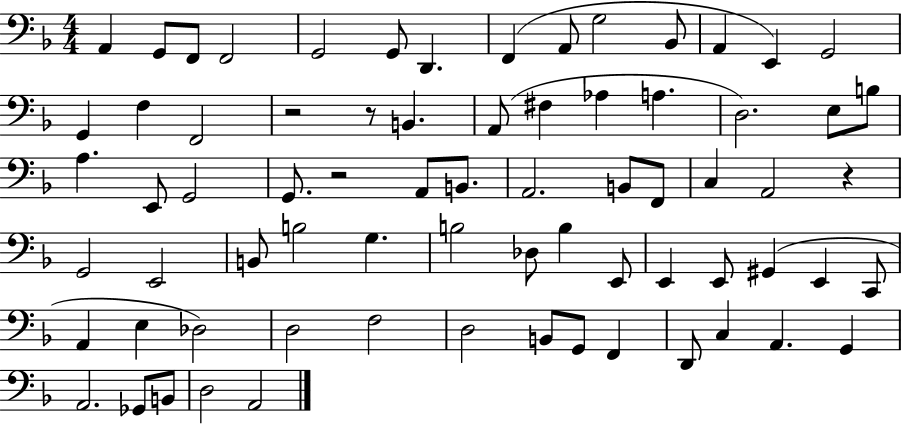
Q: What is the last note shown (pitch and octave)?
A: A2